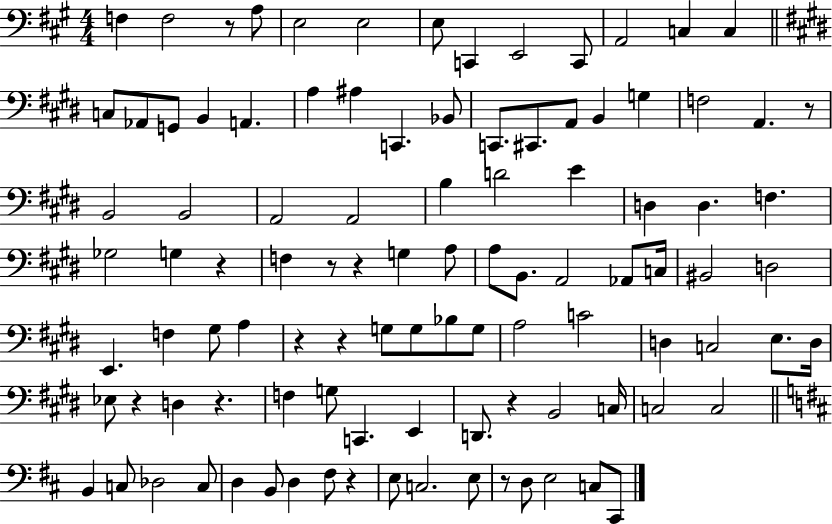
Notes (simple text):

F3/q F3/h R/e A3/e E3/h E3/h E3/e C2/q E2/h C2/e A2/h C3/q C3/q C3/e Ab2/e G2/e B2/q A2/q. A3/q A#3/q C2/q. Bb2/e C2/e. C#2/e. A2/e B2/q G3/q F3/h A2/q. R/e B2/h B2/h A2/h A2/h B3/q D4/h E4/q D3/q D3/q. F3/q. Gb3/h G3/q R/q F3/q R/e R/q G3/q A3/e A3/e B2/e. A2/h Ab2/e C3/s B#2/h D3/h E2/q. F3/q G#3/e A3/q R/q R/q G3/e G3/e Bb3/e G3/e A3/h C4/h D3/q C3/h E3/e. D3/s Eb3/e R/q D3/q R/q. F3/q G3/e C2/q. E2/q D2/e. R/q B2/h C3/s C3/h C3/h B2/q C3/e Db3/h C3/e D3/q B2/e D3/q F#3/e R/q E3/e C3/h. E3/e R/e D3/e E3/h C3/e C#2/e